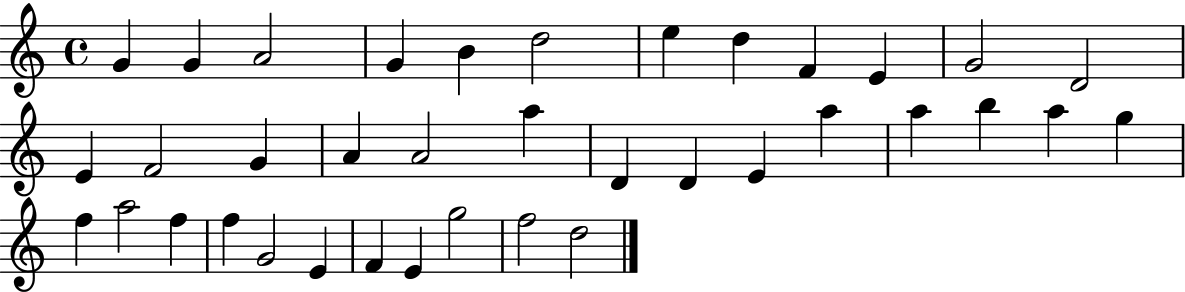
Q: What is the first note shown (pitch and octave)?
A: G4